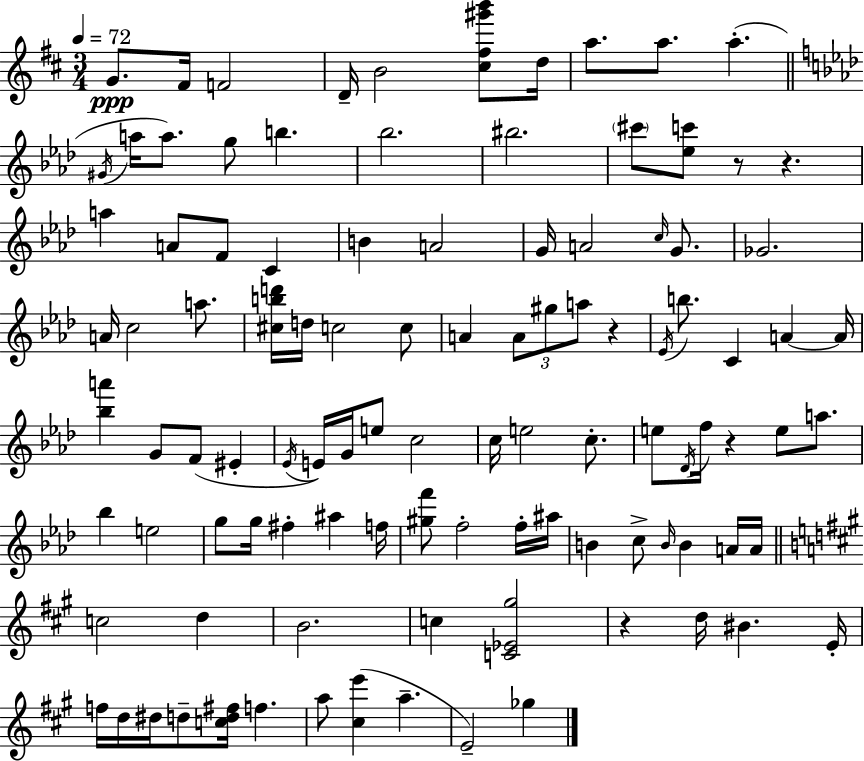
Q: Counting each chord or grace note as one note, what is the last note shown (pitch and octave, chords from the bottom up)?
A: Gb5